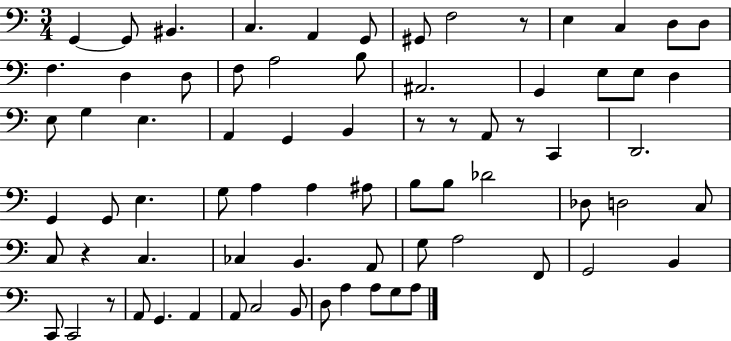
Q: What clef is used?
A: bass